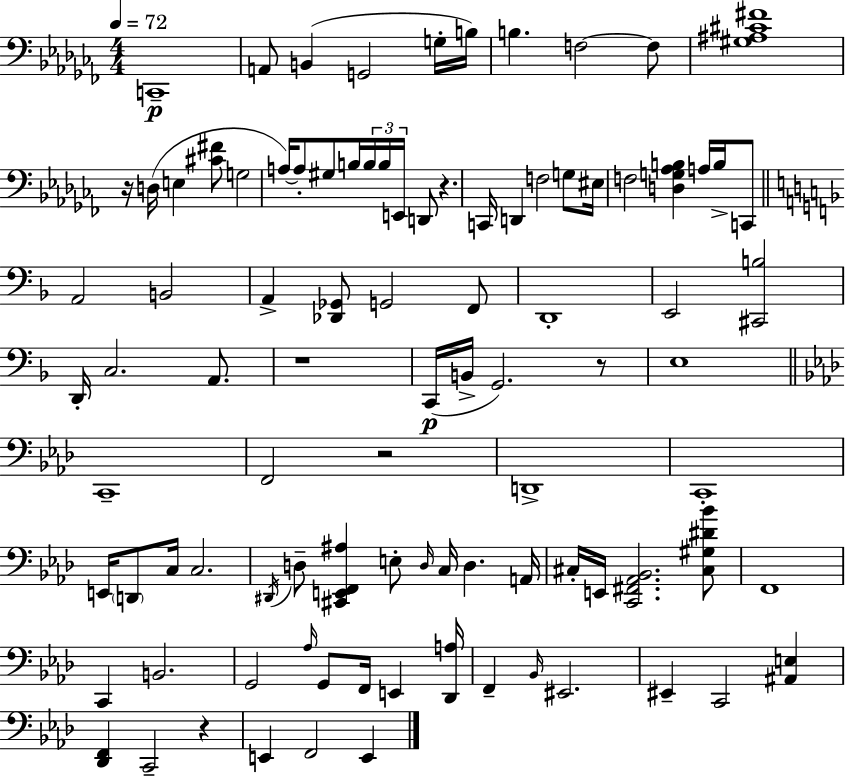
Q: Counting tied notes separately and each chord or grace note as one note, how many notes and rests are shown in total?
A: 94